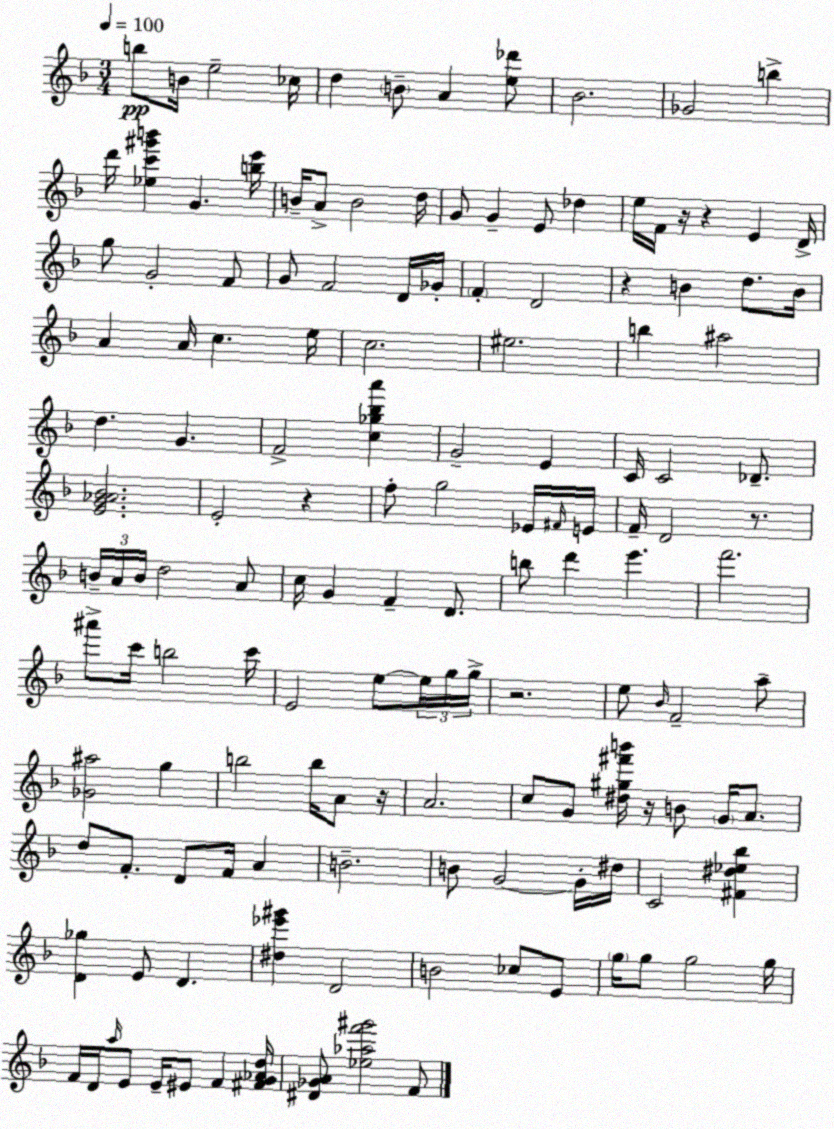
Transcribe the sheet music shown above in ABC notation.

X:1
T:
M:3/4
L:1/8
Q:1/4=100
K:Dm
!pp!=b =B/2 !tenuto!e4 _c/2 | d2 !tenuto!=B A2 [e_d'] | B6 | _G4 !accent!=b2 |
d'/2 [_ec'^g'=b']2 =G3 [=b=e']/2 | !tenuto!=B/2 !accent!A =B4 d/2 | G !tenuto!G2 E _d2 | e/2 F/2 z/2 z2 E2 !accent!D/2 |
g .G4 F | G F4 D/2 ._G/2 | .F2 D4 | z2 =B2 d3/2 =B/2 |
A2 A/2 c3 e/2 | c6 | ^e6 | =b2 ^a4 |
d3 G3 | !accent!F4 [c_gba']2 | !tenuto!G4 E2 | C/2 C4 !tenuto!_D3/2 |
[EG_AB]6 | .E4 z2 | .f g4 _E/2 {^F/2} =E/2 | !tenuto!F/2 D4 z3/2 |
(3!tenuto!=B/2 A/2 =B/2 d4 A | c/2 G2 !tenuto!F2 D3/2 | =b d'2 e'3 | f'6 |
!accent!^a' c'/2 =b4 c'/2 | E4 e- (3e/2 g/2 !accent!g/2 | z6 | e {B/2} !tenuto!F4 !tenuto!a |
[_G^a]4 =g2 | =b4 =b/2 A z/2 | A6 | c G [^d^g^f'=b']/2 z/2 =B =G/2 A3/2 |
d .F3/2 D F/2 A2 | !tenuto!=B6 | =B G4- .G/2 ^d/2 | C4 [^F^d_eb]2 |
[D_g]2 E D3 | [^d_e'^g']2 =D4 | =B4 _c E | g/2 g g4 g/2 |
F/2 D/2 {a/2} E !tenuto!E/2 ^E F2 [^FG_Ad]/2 | [^D_GA] [_e_af'^g']4 F |]